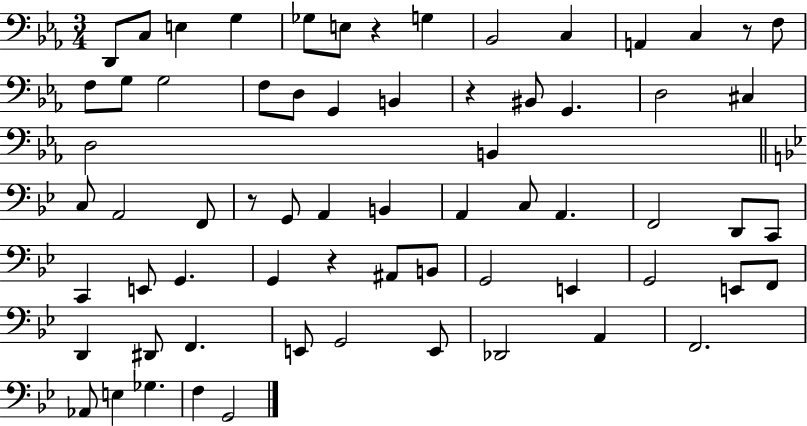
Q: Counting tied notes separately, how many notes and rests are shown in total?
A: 67